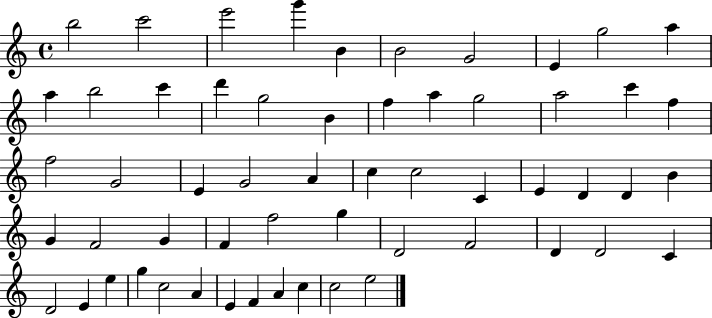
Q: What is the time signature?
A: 4/4